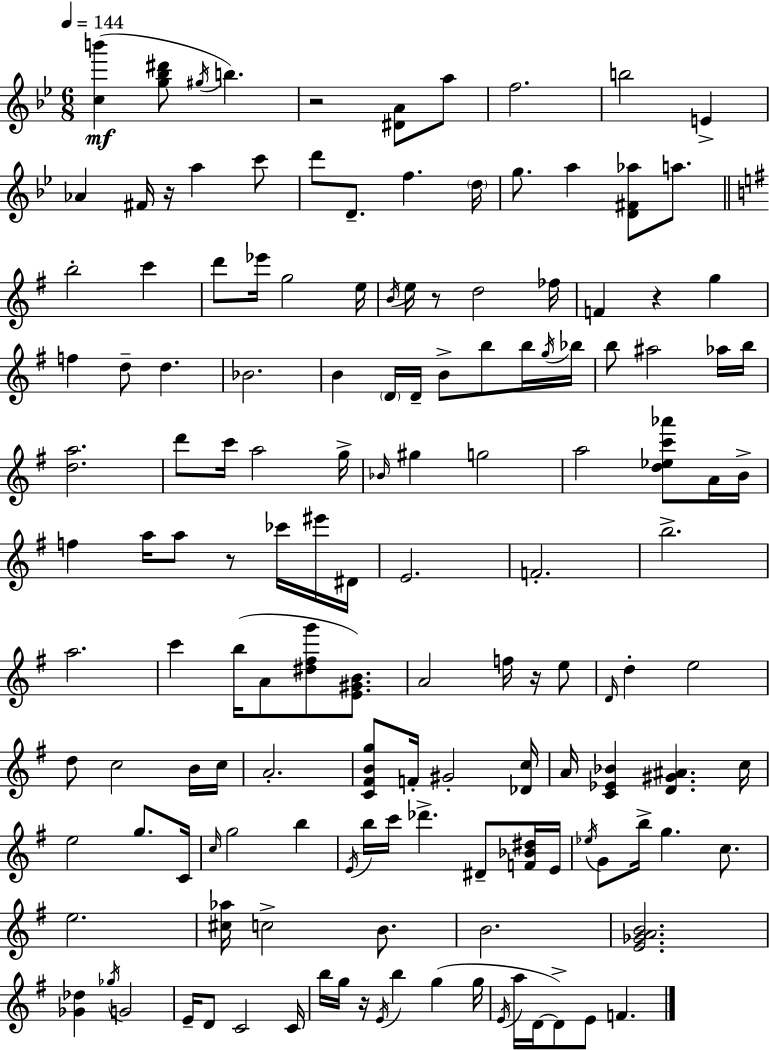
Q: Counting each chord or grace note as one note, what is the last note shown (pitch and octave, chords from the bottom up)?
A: F4